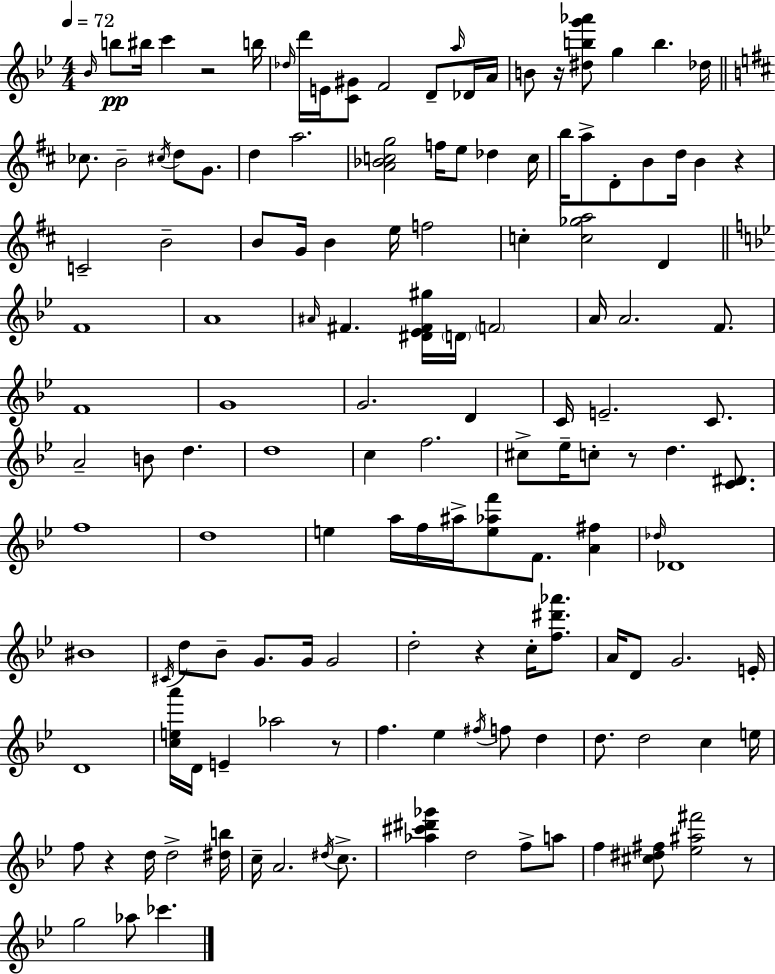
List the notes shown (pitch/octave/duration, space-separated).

{Bb4/s} B5/e B#5/s C6/q R/h B5/s {Db5/s} D6/s E4/s [C4,G#4]/e F4/h D4/e {A5/s} Db4/s A4/s B4/e R/s [D#5,B5,G6,Ab6]/e G5/q B5/q. Db5/s Cb5/e. B4/h {C#5/s} D5/e G4/e. D5/q A5/h. [A4,Bb4,C5,G5]/h F5/s E5/e Db5/q C5/s B5/s A5/e D4/e B4/e D5/s B4/q R/q C4/h B4/h B4/e G4/s B4/q E5/s F5/h C5/q [C5,Gb5,A5]/h D4/q F4/w A4/w {A#4/s} F#4/q. [D#4,Eb4,F#4,G#5]/s D4/s F4/h A4/s A4/h. F4/e. F4/w G4/w G4/h. D4/q C4/s E4/h. C4/e. A4/h B4/e D5/q. D5/w C5/q F5/h. C#5/e Eb5/s C5/e R/e D5/q. [C4,D#4]/e. F5/w D5/w E5/q A5/s F5/s A#5/s [E5,Ab5,F6]/e F4/e. [A4,F#5]/q {Db5/s} Db4/w B#4/w {C#4/s} D5/e Bb4/e G4/e. G4/s G4/h D5/h R/q C5/s [F5,D#6,Ab6]/e. A4/s D4/e G4/h. E4/s D4/w [C5,E5,A6]/s D4/s E4/q Ab5/h R/e F5/q. Eb5/q {F#5/s} F5/e D5/q D5/e. D5/h C5/q E5/s F5/e R/q D5/s D5/h [D#5,B5]/s C5/s A4/h. {D#5/s} C5/e. [Ab5,C#6,D#6,Gb6]/q D5/h F5/e A5/e F5/q [C#5,D#5,F#5]/e [Eb5,A#5,F#6]/h R/e G5/h Ab5/e Cb6/q.